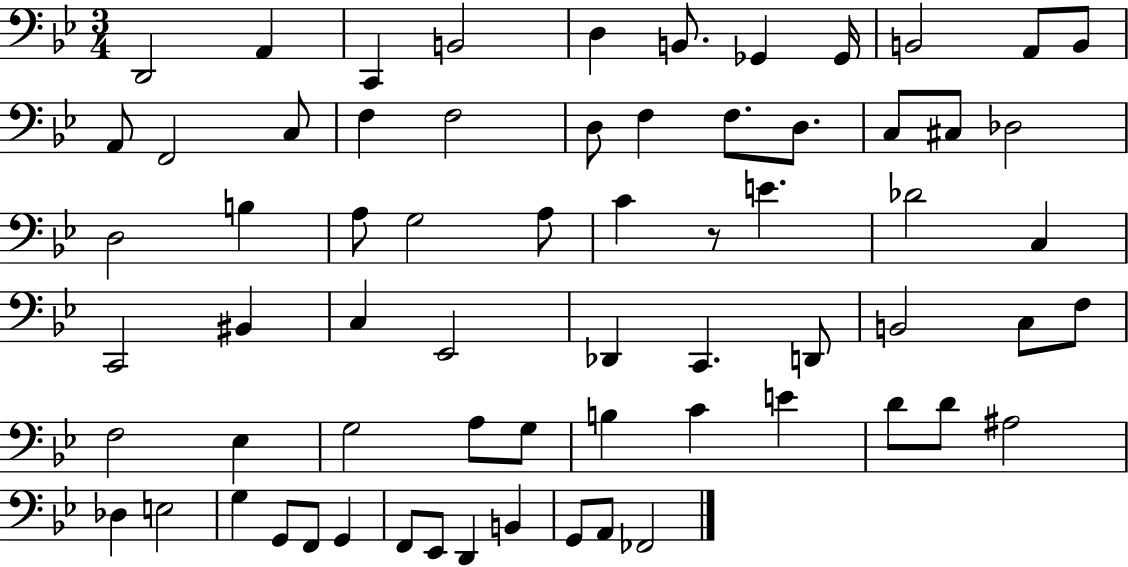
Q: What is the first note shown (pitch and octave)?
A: D2